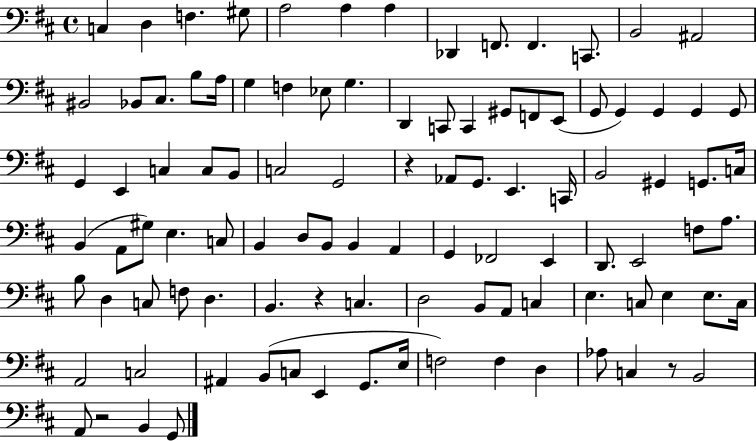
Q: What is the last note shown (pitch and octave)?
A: G2